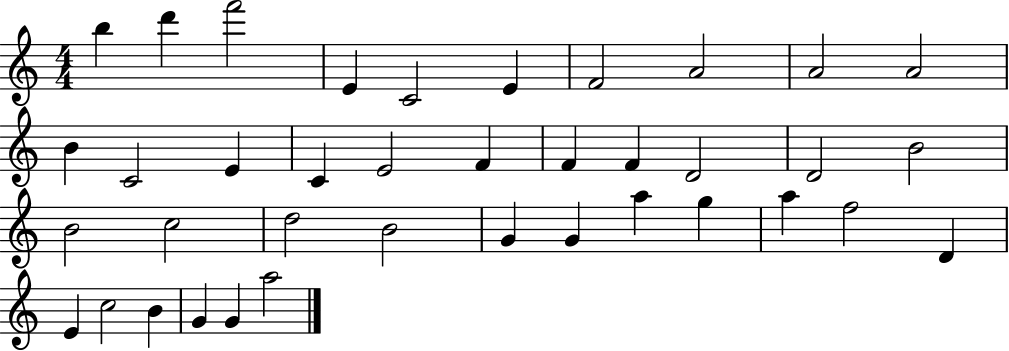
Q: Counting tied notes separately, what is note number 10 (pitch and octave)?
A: A4